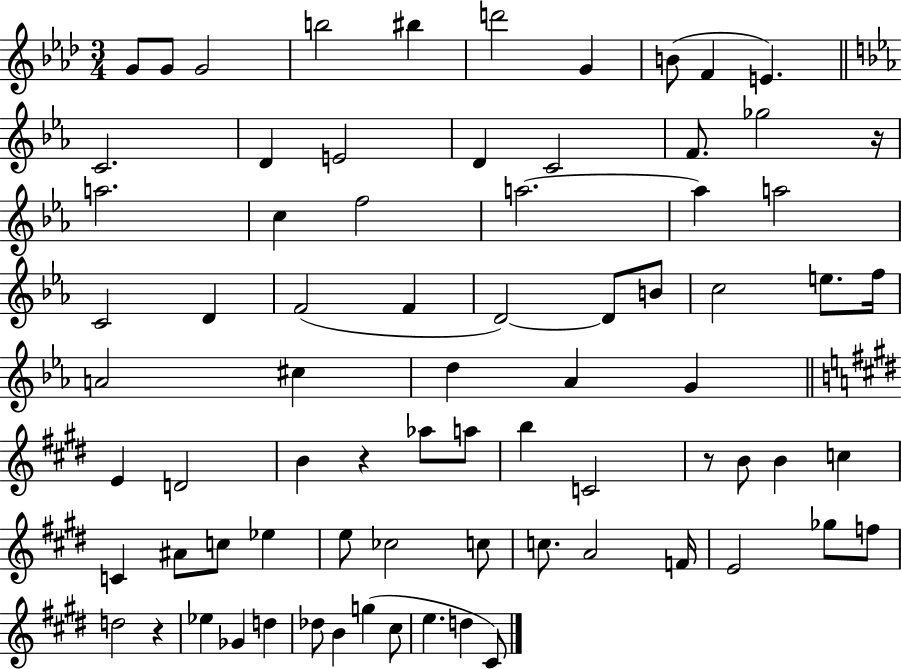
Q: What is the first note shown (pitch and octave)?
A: G4